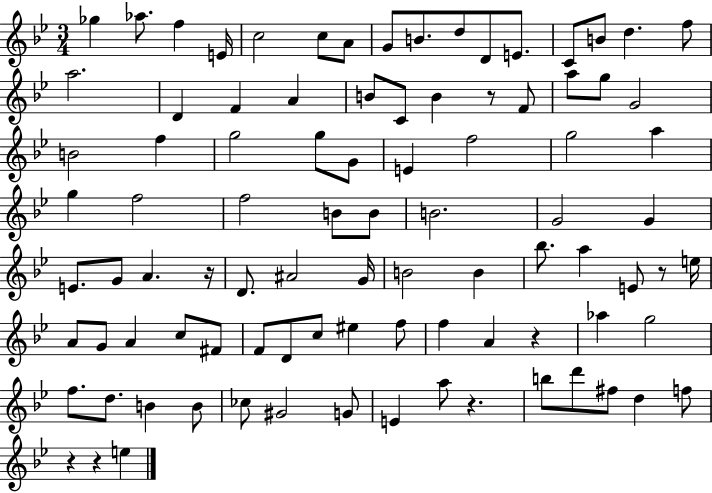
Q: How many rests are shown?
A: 7